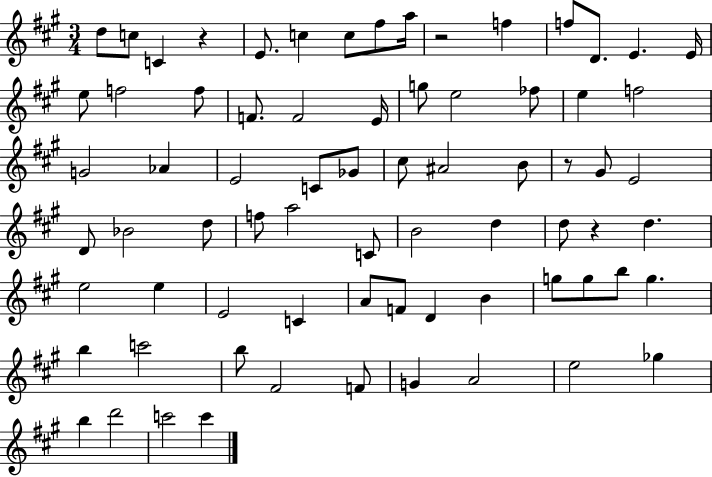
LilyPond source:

{
  \clef treble
  \numericTimeSignature
  \time 3/4
  \key a \major
  d''8 c''8 c'4 r4 | e'8. c''4 c''8 fis''8 a''16 | r2 f''4 | f''8 d'8. e'4. e'16 | \break e''8 f''2 f''8 | f'8. f'2 e'16 | g''8 e''2 fes''8 | e''4 f''2 | \break g'2 aes'4 | e'2 c'8 ges'8 | cis''8 ais'2 b'8 | r8 gis'8 e'2 | \break d'8 bes'2 d''8 | f''8 a''2 c'8 | b'2 d''4 | d''8 r4 d''4. | \break e''2 e''4 | e'2 c'4 | a'8 f'8 d'4 b'4 | g''8 g''8 b''8 g''4. | \break b''4 c'''2 | b''8 fis'2 f'8 | g'4 a'2 | e''2 ges''4 | \break b''4 d'''2 | c'''2 c'''4 | \bar "|."
}